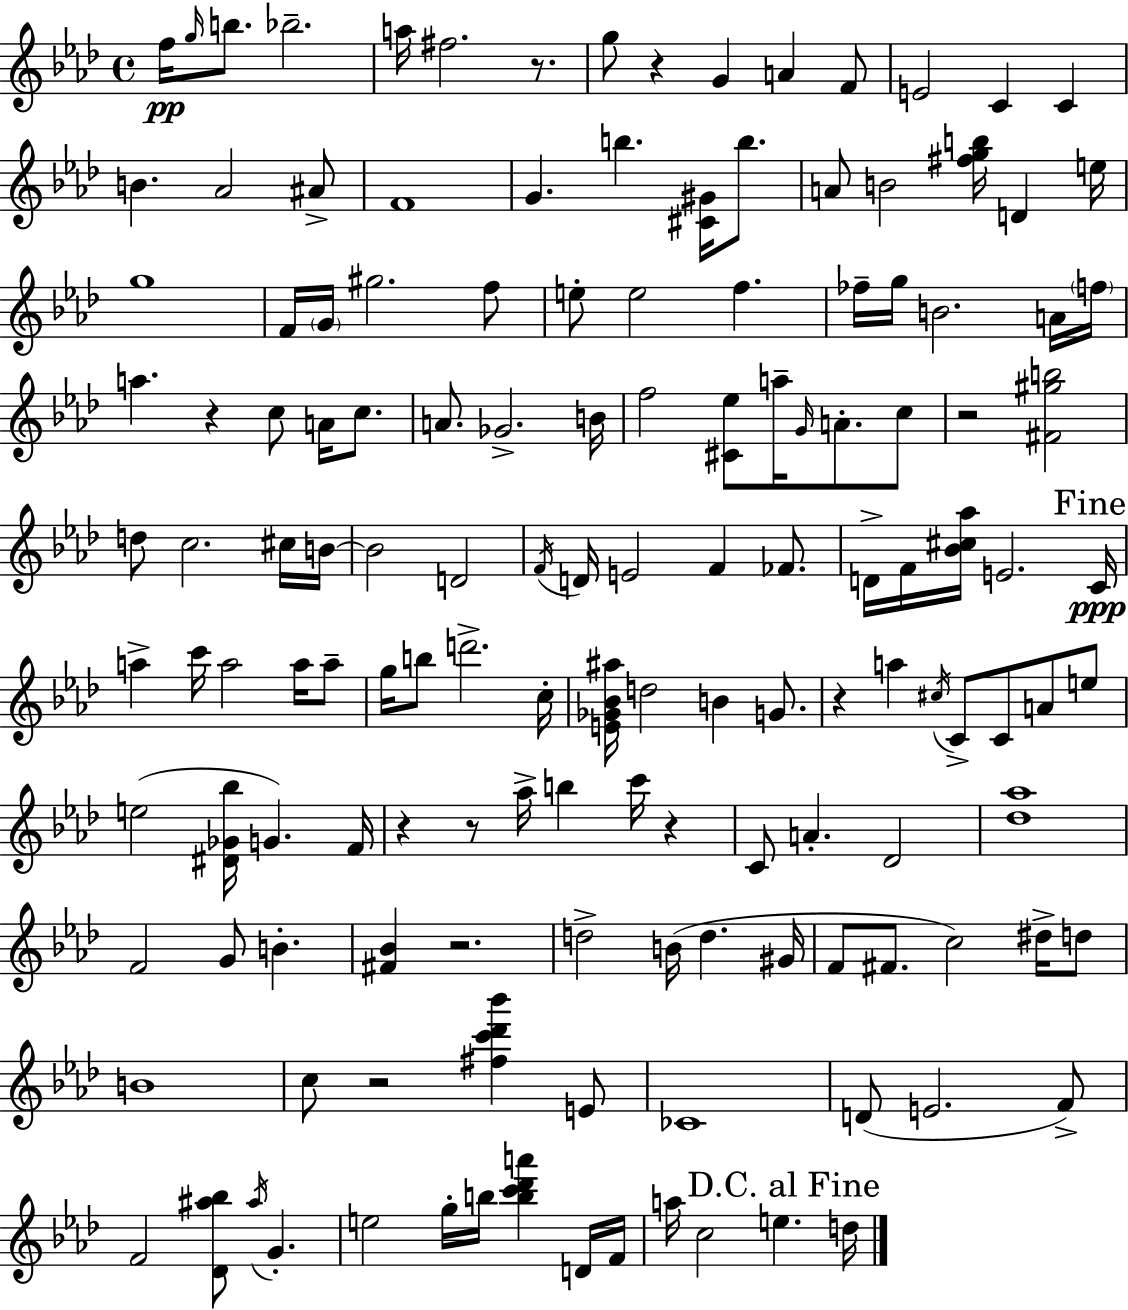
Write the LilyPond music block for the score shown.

{
  \clef treble
  \time 4/4
  \defaultTimeSignature
  \key aes \major
  f''16\pp \grace { g''16 } b''8. bes''2.-- | a''16 fis''2. r8. | g''8 r4 g'4 a'4 f'8 | e'2 c'4 c'4 | \break b'4. aes'2 ais'8-> | f'1 | g'4. b''4. <cis' gis'>16 b''8. | a'8 b'2 <fis'' g'' b''>16 d'4 e''16 | \break g''1 | f'16 \parenthesize g'16 gis''2. f''8 | e''8-. e''2 f''4. | fes''16-- g''16 b'2. a'16 \parenthesize f''16 | \break a''4. r4 c''8 a'16 c''8. | a'8. ges'2.-> b'16 | f''2 <cis' ees''>8 a''16-- \grace { g'16 } a'8.-. c''8 | r2 <fis' gis'' b''>2 | \break d''8 c''2. cis''16 b'16~ | b'2 d'2 | \acciaccatura { f'16 } d'16 e'2 f'4 fes'8. | d'16-> f'16 <bes' cis'' aes''>16 e'2. c'16\ppp | \break \once \override Score.RehearsalMark.break-visibility = #begin-of-line-invisible \once \override Score.RehearsalMark.self-alignment-X = #RIGHT \mark "Fine" a''4-> c'''16 a''2 a''16 a''8-- | g''16 b''8 d'''2.-> c''16-. | <e' ges' bes' ais''>16 d''2 b'4 g'8. | r4 a''4 \acciaccatura { cis''16 } c'8-> c'8 a'8 e''8 | \break e''2( <dis' ges' bes''>16 g'4.) f'16 | r4 r8 aes''16-> b''4 c'''16 r4 | c'8 a'4.-. des'2 | <des'' aes''>1 | \break f'2 g'8 b'4.-. | <fis' bes'>4 r2. | d''2-> b'16( d''4. gis'16 | f'8 fis'8. c''2) dis''16-> d''8 | \break b'1 | c''8 r2 <fis'' c''' des''' bes'''>4 e'8 | ces'1 | d'8( e'2. f'8->) | \break f'2 <des' ais'' bes''>8 \acciaccatura { ais''16 } g'4.-. | e''2 g''16-. b''16 <b'' c''' des''' a'''>4 d'16 f'16 | a''16 c''2 e''4. d''16 | \once \override Score.RehearsalMark.break-visibility = #begin-of-line-invisible \once \override Score.RehearsalMark.self-alignment-X = #RIGHT \mark "D.C. al Fine" \bar "|."
}